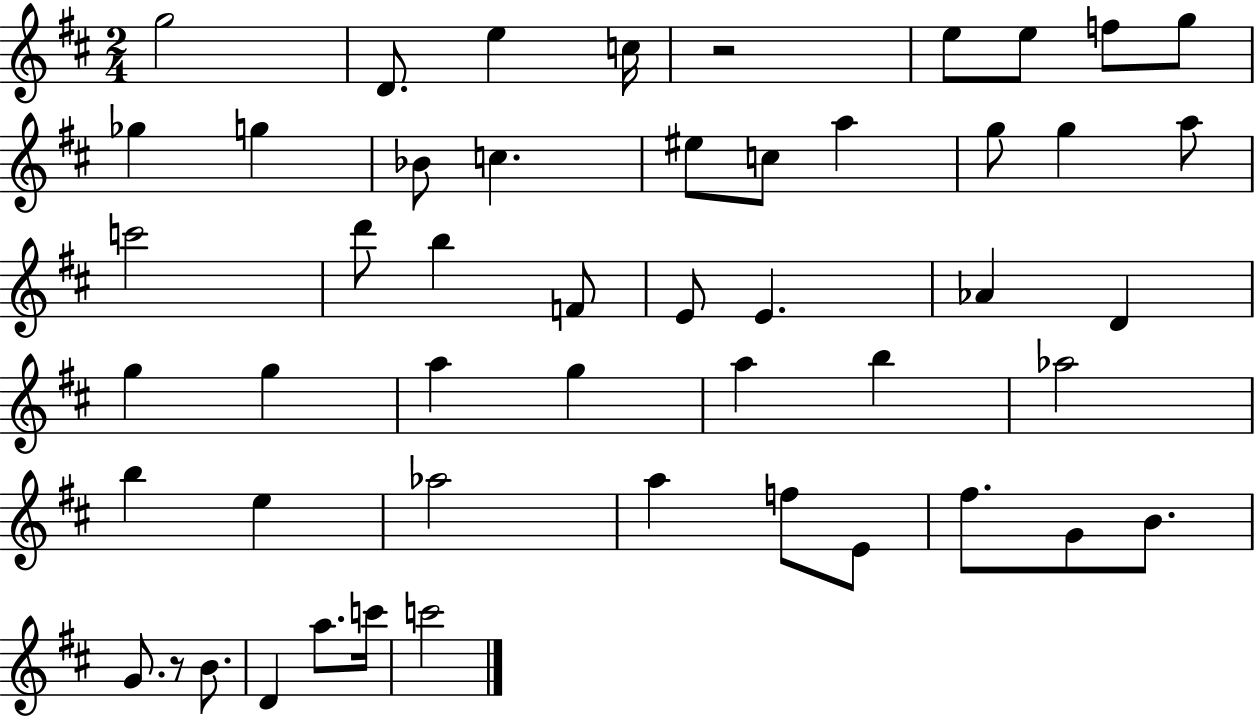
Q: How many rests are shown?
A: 2